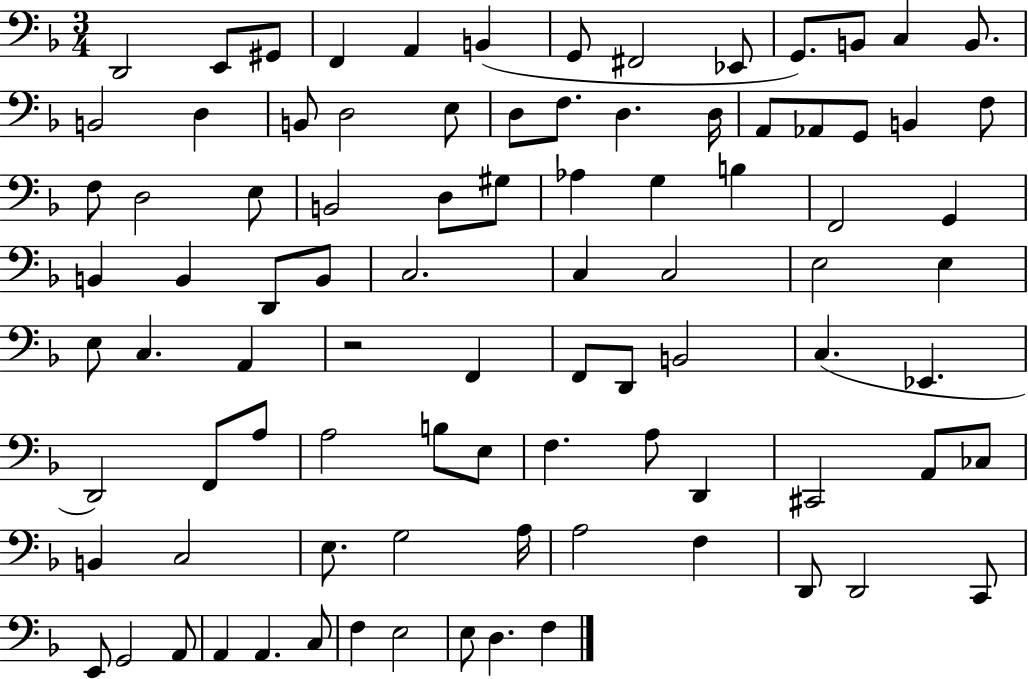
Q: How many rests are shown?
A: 1